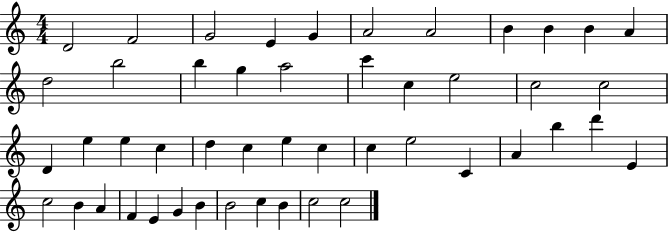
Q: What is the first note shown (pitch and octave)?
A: D4